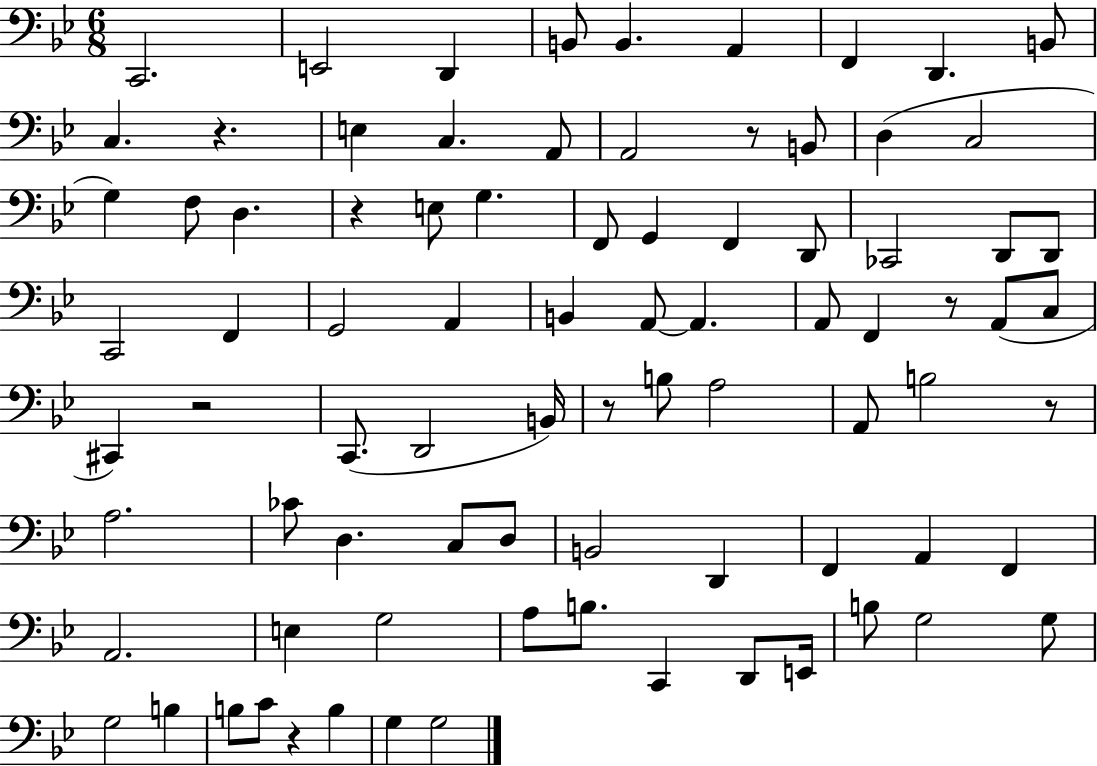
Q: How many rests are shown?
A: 8